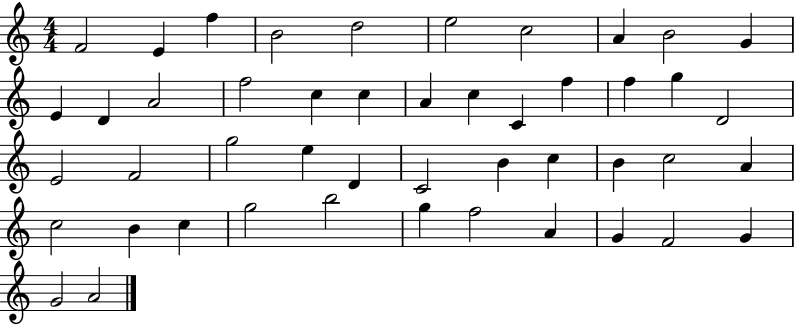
{
  \clef treble
  \numericTimeSignature
  \time 4/4
  \key c \major
  f'2 e'4 f''4 | b'2 d''2 | e''2 c''2 | a'4 b'2 g'4 | \break e'4 d'4 a'2 | f''2 c''4 c''4 | a'4 c''4 c'4 f''4 | f''4 g''4 d'2 | \break e'2 f'2 | g''2 e''4 d'4 | c'2 b'4 c''4 | b'4 c''2 a'4 | \break c''2 b'4 c''4 | g''2 b''2 | g''4 f''2 a'4 | g'4 f'2 g'4 | \break g'2 a'2 | \bar "|."
}